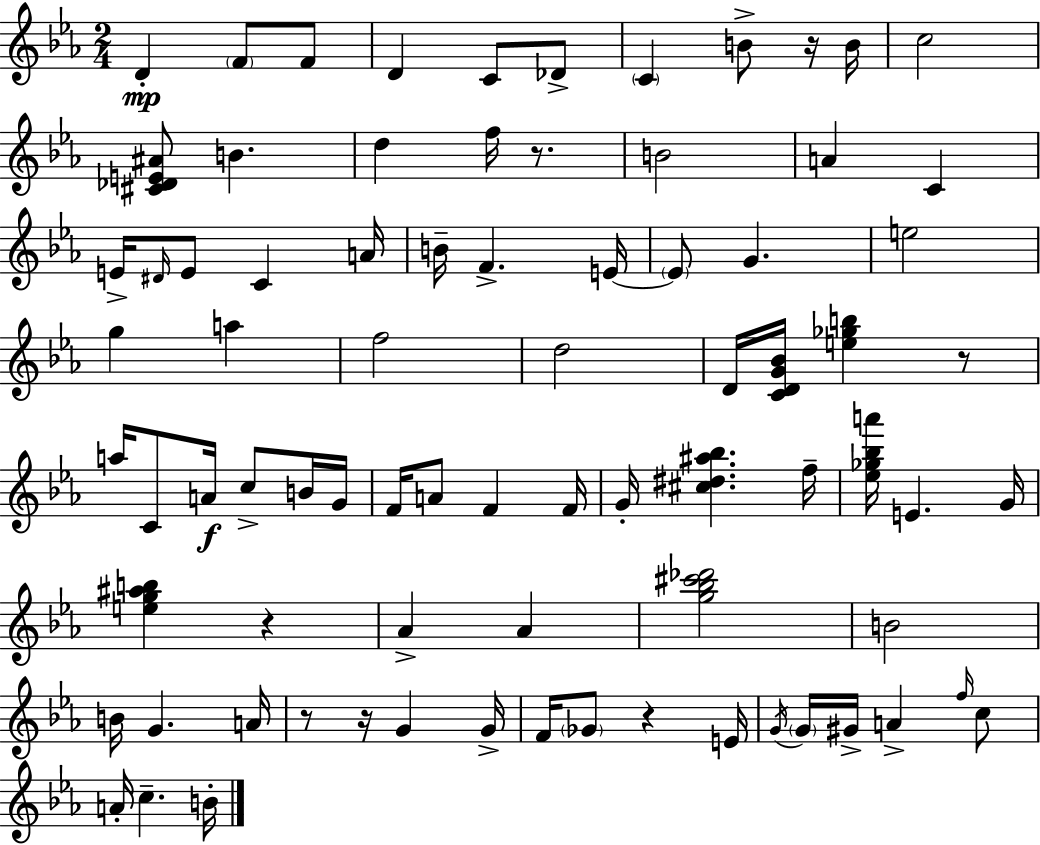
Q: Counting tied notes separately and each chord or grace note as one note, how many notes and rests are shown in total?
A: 80